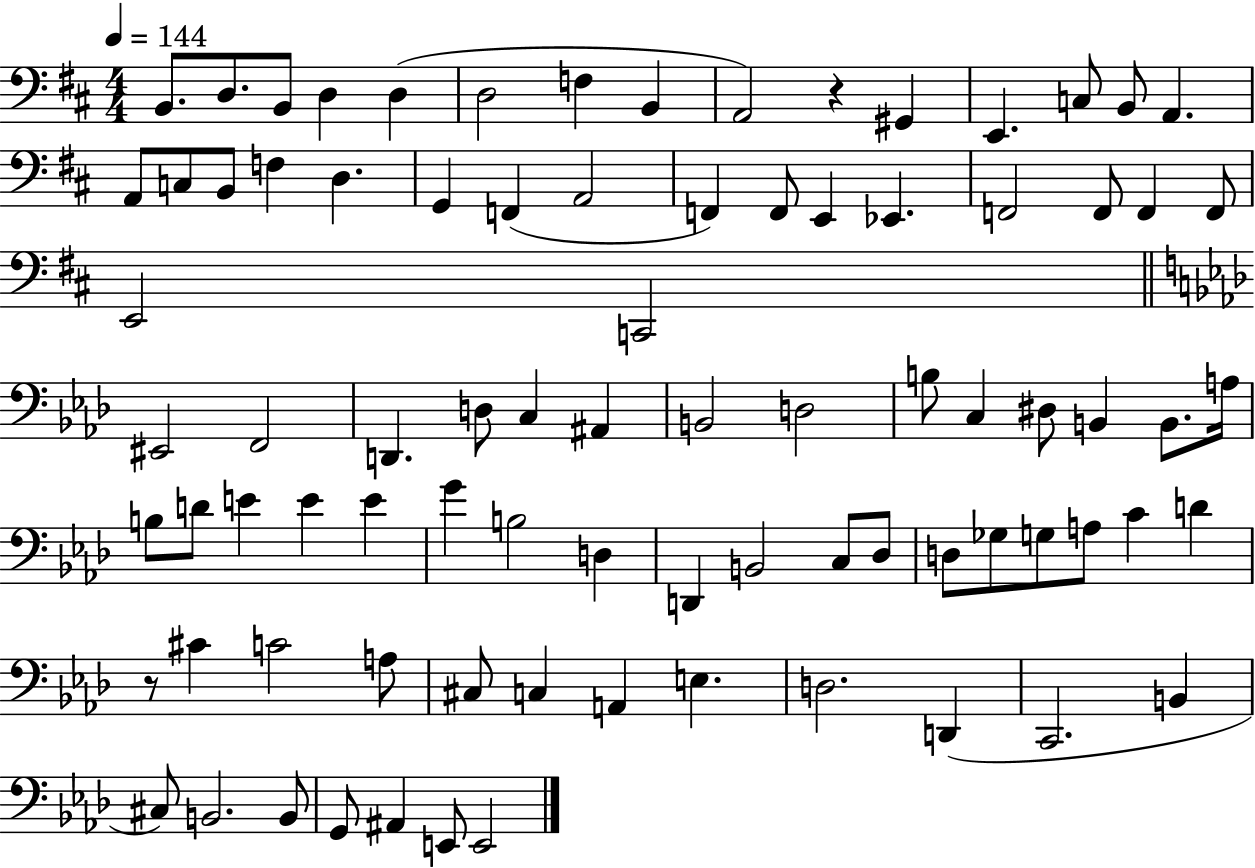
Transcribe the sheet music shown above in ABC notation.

X:1
T:
M:4/4
L:1/8
Q:1/4=144
K:D clef=bass
B,,3/2 D,3/2 B,, D,2 (D,2 | D,4 =F,2 B,,2 | A,,4) z2 ^G,,2 | E,,3 =C, B,, A,,3 |
A,, =C, B,, =F,2 D,3 | G,,2 (=F,,2 A,,4 | =F,,2) =F,, E,,2 _E,,3 | =F,,4 =F,, =F,,2 =F,, |
E,,4 =C,,4 ||
K:Ab clef=bass
^E,,4 F,,4 | =D,,3 =D, C,2 ^A,,2 | =B,,4 =D,4 | =B, C,2 ^D, =B,,2 =B,,3/2 =A,/2 |
=B, =D =E2 =E2 =E2 | G2 =B,4 =D,2 | =D,,2 =B,,4 C, _D, | =D, _G, =G, =A, C2 =D2 |
z ^C2 =C4 =A, | ^C, =C,2 =A,,2 =E,3 | =D,6 (=D,,2 | C,,6 =B,,2 |
^C,) =B,,6 =B,, | G,, ^A,,2 =E,, =E,,4 |]